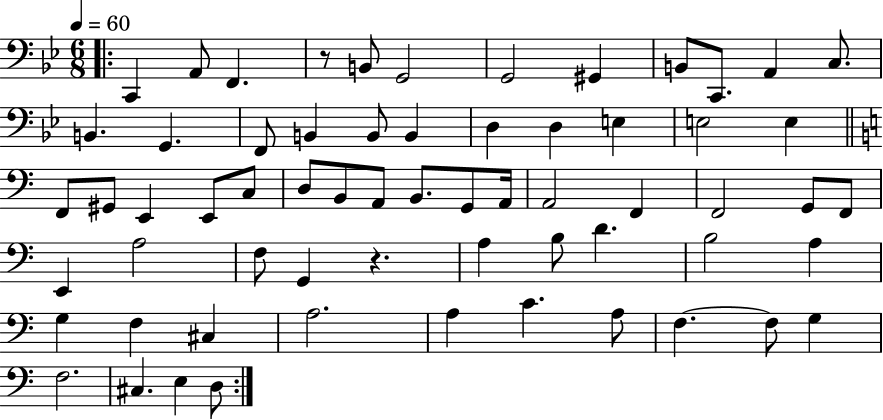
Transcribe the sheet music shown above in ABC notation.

X:1
T:
M:6/8
L:1/8
Q:1/4=60
K:Bb clef=bass
|: C,,2 A,, F,,3 | z =B,, G,,4 | G,,4 ^G,,2 | =B,, C,,3/2 A,,2 C,3/2 |
=B,,3 G,,3 | F,, =B,,2 =B,, =B,,2 | D,2 D,2 =E,2 | =E,4 =E,2 ||
K:C clef=bass
F,, ^G,, E,,2 E,, C, | D, B,, A,, B,,3/2 G,, A,,/2 | A,,4 F,,2 | F,,4 G,, F,, |
E,,2 A,4 | F, G,,2 z3 | A,2 B, D3 | B,4 A,2 |
G,2 F,2 ^C,2 | A,6 | A,2 C3 A, | F,3- F, G,2 |
F,6 | ^C,3 E,2 D, :|